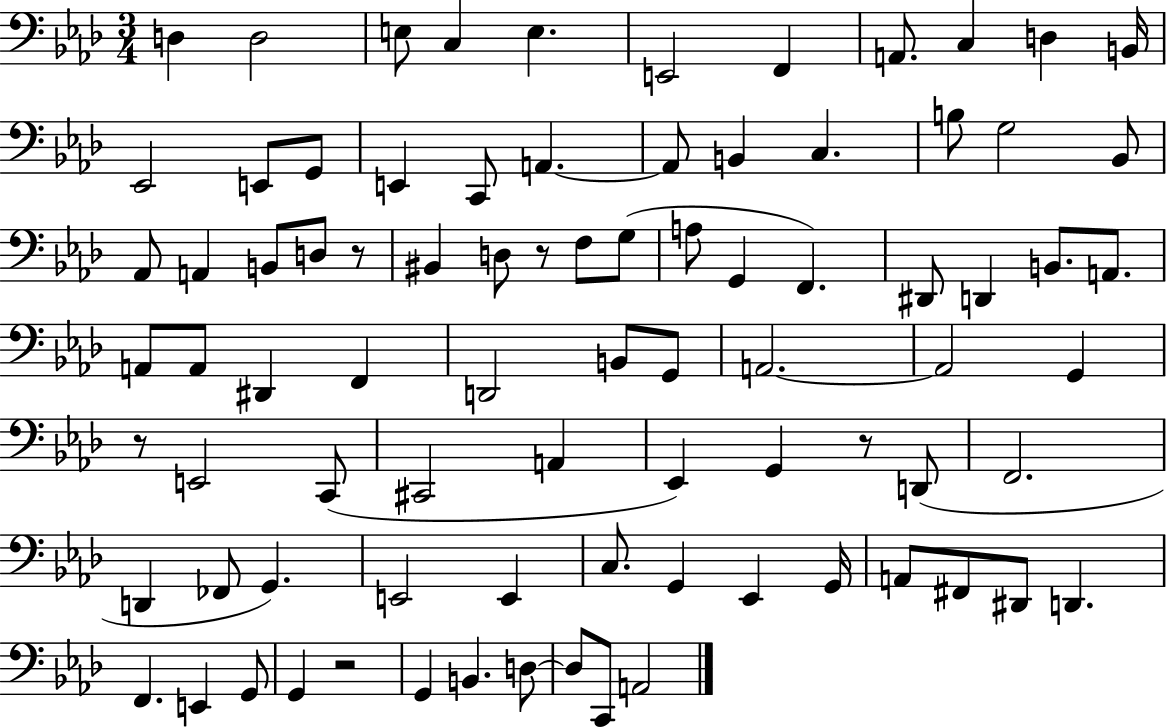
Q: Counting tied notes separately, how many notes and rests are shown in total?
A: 84